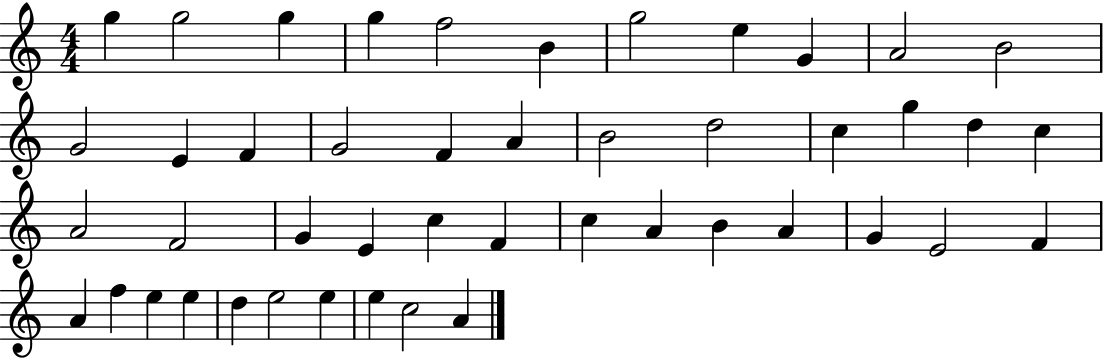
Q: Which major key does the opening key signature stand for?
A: C major